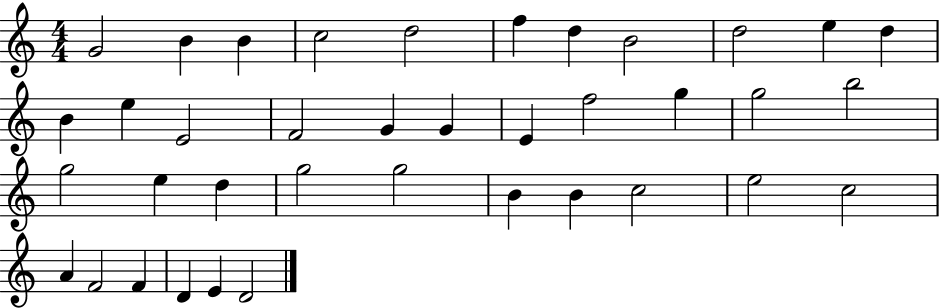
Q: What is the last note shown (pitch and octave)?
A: D4